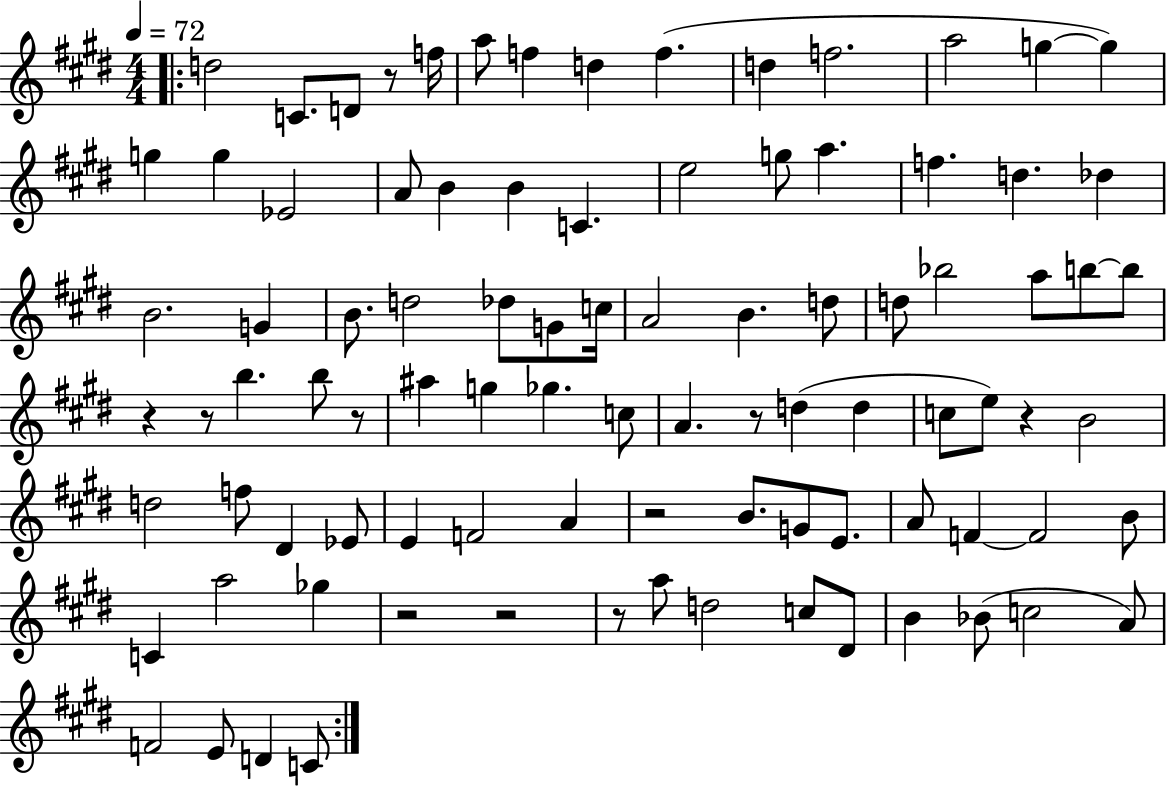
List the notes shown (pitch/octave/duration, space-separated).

D5/h C4/e. D4/e R/e F5/s A5/e F5/q D5/q F5/q. D5/q F5/h. A5/h G5/q G5/q G5/q G5/q Eb4/h A4/e B4/q B4/q C4/q. E5/h G5/e A5/q. F5/q. D5/q. Db5/q B4/h. G4/q B4/e. D5/h Db5/e G4/e C5/s A4/h B4/q. D5/e D5/e Bb5/h A5/e B5/e B5/e R/q R/e B5/q. B5/e R/e A#5/q G5/q Gb5/q. C5/e A4/q. R/e D5/q D5/q C5/e E5/e R/q B4/h D5/h F5/e D#4/q Eb4/e E4/q F4/h A4/q R/h B4/e. G4/e E4/e. A4/e F4/q F4/h B4/e C4/q A5/h Gb5/q R/h R/h R/e A5/e D5/h C5/e D#4/e B4/q Bb4/e C5/h A4/e F4/h E4/e D4/q C4/e